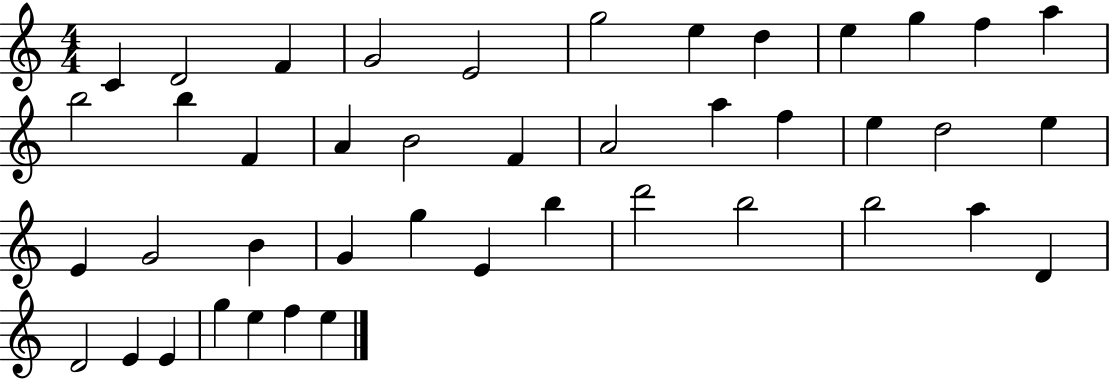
{
  \clef treble
  \numericTimeSignature
  \time 4/4
  \key c \major
  c'4 d'2 f'4 | g'2 e'2 | g''2 e''4 d''4 | e''4 g''4 f''4 a''4 | \break b''2 b''4 f'4 | a'4 b'2 f'4 | a'2 a''4 f''4 | e''4 d''2 e''4 | \break e'4 g'2 b'4 | g'4 g''4 e'4 b''4 | d'''2 b''2 | b''2 a''4 d'4 | \break d'2 e'4 e'4 | g''4 e''4 f''4 e''4 | \bar "|."
}